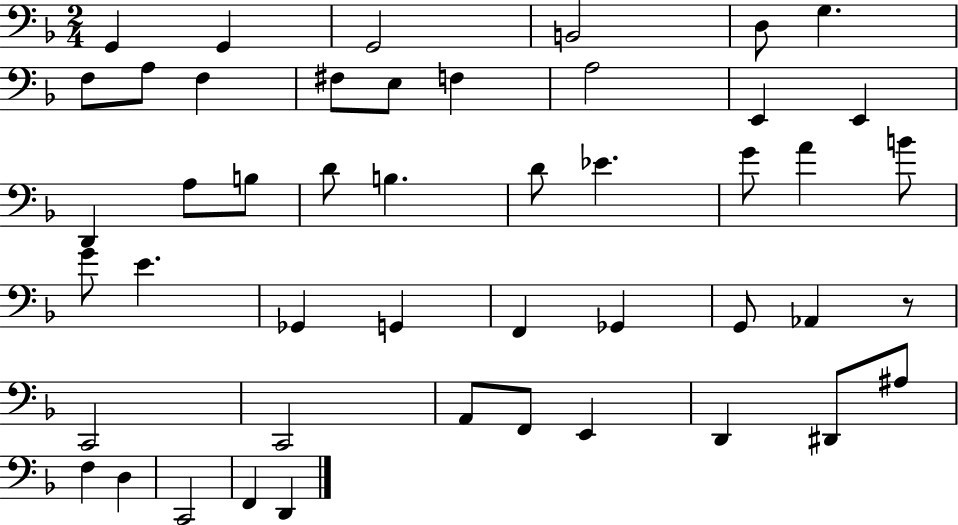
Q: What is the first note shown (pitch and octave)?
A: G2